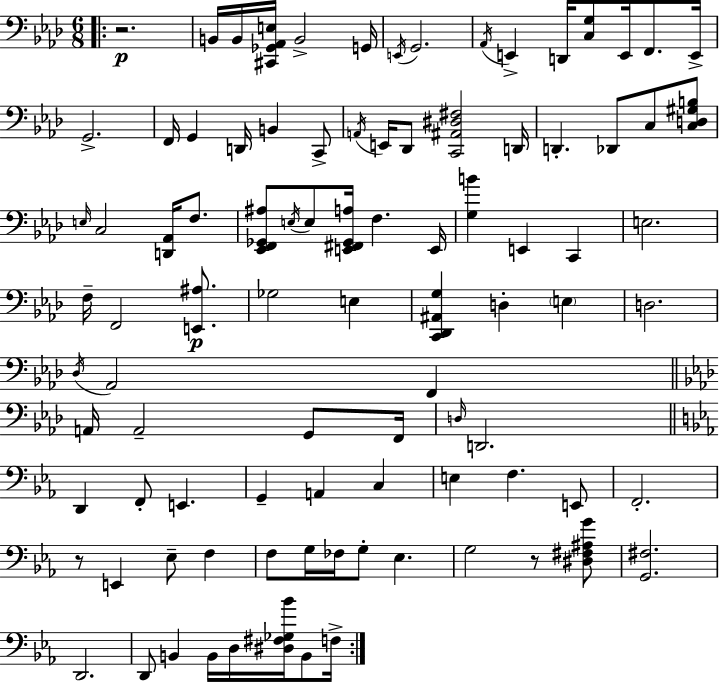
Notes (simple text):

R/h. B2/s B2/s [C#2,Gb2,Ab2,E3]/s B2/h G2/s {E2/s} G2/h. {Ab2/s} E2/q D2/s [C3,G3]/e E2/s F2/e. E2/s G2/h. F2/s G2/q D2/s B2/q C2/e {A2/s} E2/s Db2/e [C2,A#2,D#3,F#3]/h D2/s D2/q. Db2/e C3/e [C3,D3,G#3,B3]/e {E3/s} C3/h [D2,Ab2]/s F3/e. [Eb2,F2,Gb2,A#3]/e {E3/s} E3/e [E2,F#2,Gb2,A3]/s F3/q. E2/s [G3,B4]/q E2/q C2/q E3/h. F3/s F2/h [E2,A#3]/e. Gb3/h E3/q [C2,Db2,A#2,G3]/q D3/q E3/q D3/h. {Db3/s} Ab2/h F2/q A2/s A2/h G2/e F2/s {D3/s} D2/h. D2/q F2/e E2/q. G2/q A2/q C3/q E3/q F3/q. E2/e F2/h. R/e E2/q Eb3/e F3/q F3/e G3/s Fb3/s G3/e Eb3/q. G3/h R/e [D#3,F#3,A#3,G4]/e [G2,F#3]/h. D2/h. D2/e B2/q B2/s D3/s [D#3,F#3,Gb3,Bb4]/s B2/e F3/s